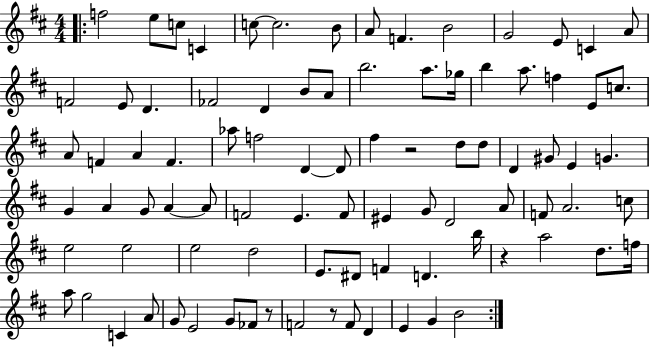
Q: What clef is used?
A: treble